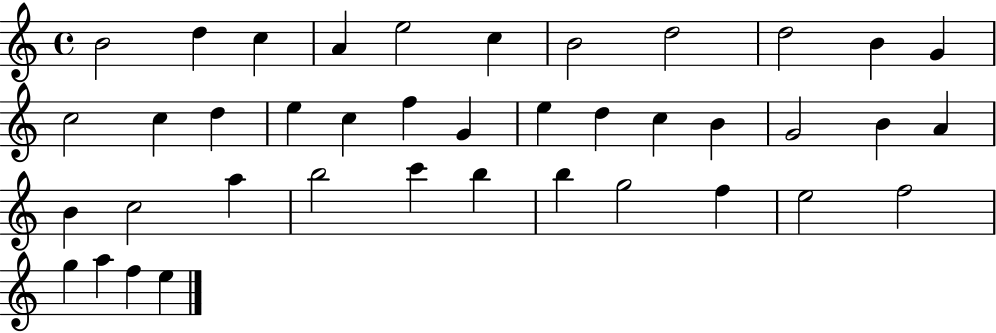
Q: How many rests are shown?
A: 0